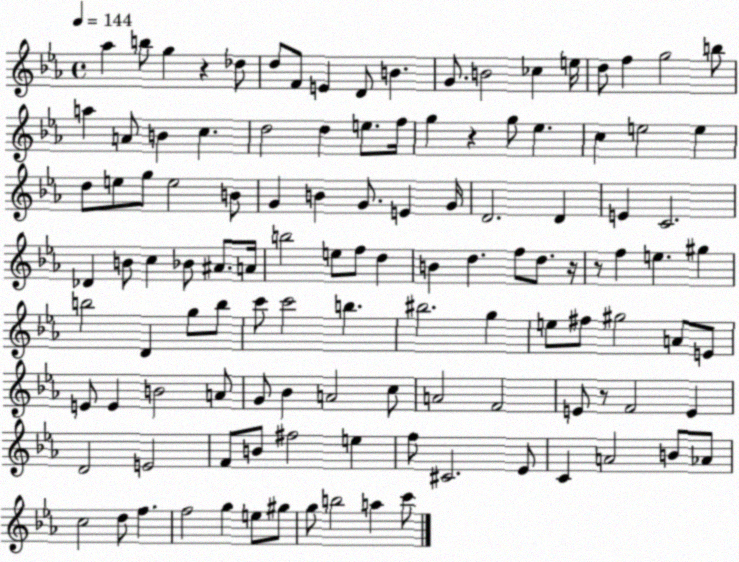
X:1
T:
M:C
L:1/8
Q:1/4=144
K:Eb
a2 =b g2 z2 _d | d F =E2 D =B3 | G3/2 =B4 _c2 =e/2 | d f2 g4 =b |
=a2 =A =B2 c3 | d4 d2 =e3/2 f/2 | g2 z2 g e3 | c2 =e4 =e2 |
d =e g =e4 =B | G2 =B2 G3/2 =E2 G/2 | D6 D2 | =E2 C6 |
_D2 =B c2 _B ^A3/2 =A/2 | =b4 =e f d2 | =B2 d3 f d3/2 z/2 | z f2 =e3 ^g2 |
=b4 D2 g =b | c' c'4 =b3 | ^b6 g2 | =e ^f ^g4 =A =E |
=E =E2 =B4 =A | G B2 =A4 c | =A4 F4 | =E z F4 =E2 |
D4 =E4 | F =B ^f4 =e2 | f ^C6 E | C2 =A4 =B _A |
c4 d f3 | f4 g2 =e ^g | g =b4 =a2 c' |]